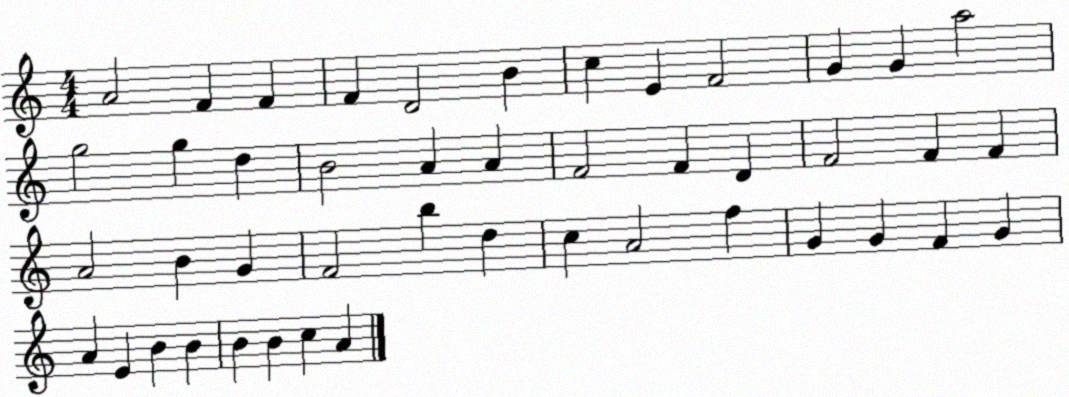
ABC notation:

X:1
T:
M:4/4
L:1/8
K:C
A4 F2 F2 | F2 D4 B2 | c2 E2 F4 | G2 G2 a4 |
g4 g2 d2 | B4 A2 A2 | F4 F2 D2 | F4 F2 F2 |
A4 B2 G2 | F4 b2 d2 | c2 A4 f2 | G2 G2 F2 G2 |
A2 E2 B2 B2 | B2 B2 c2 A2 |]